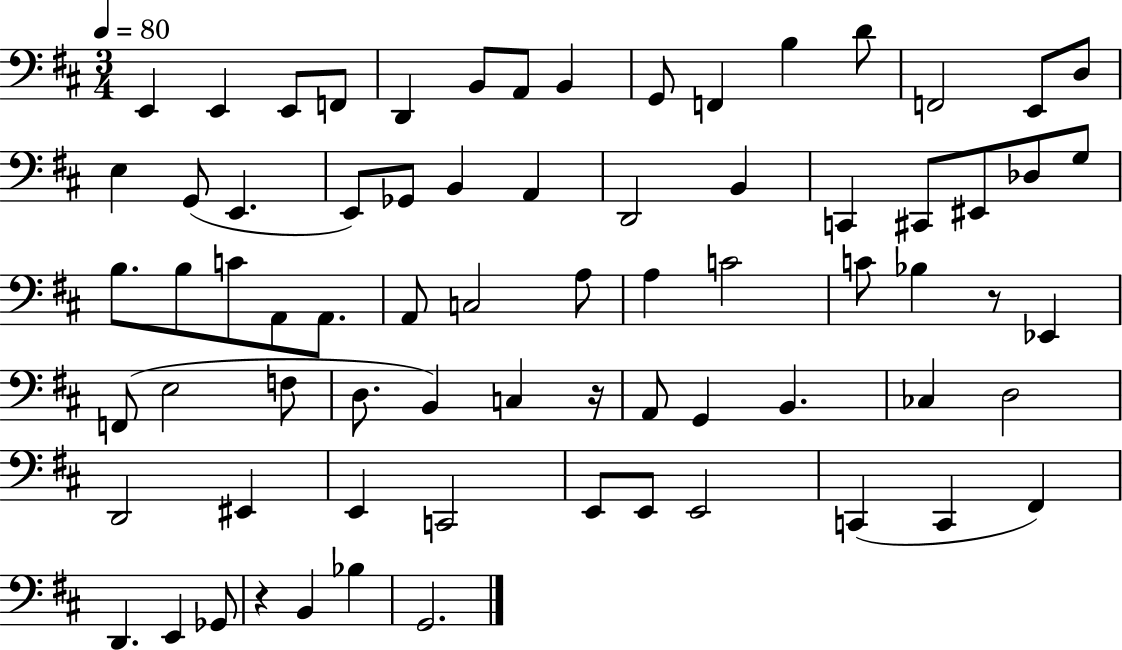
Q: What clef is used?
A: bass